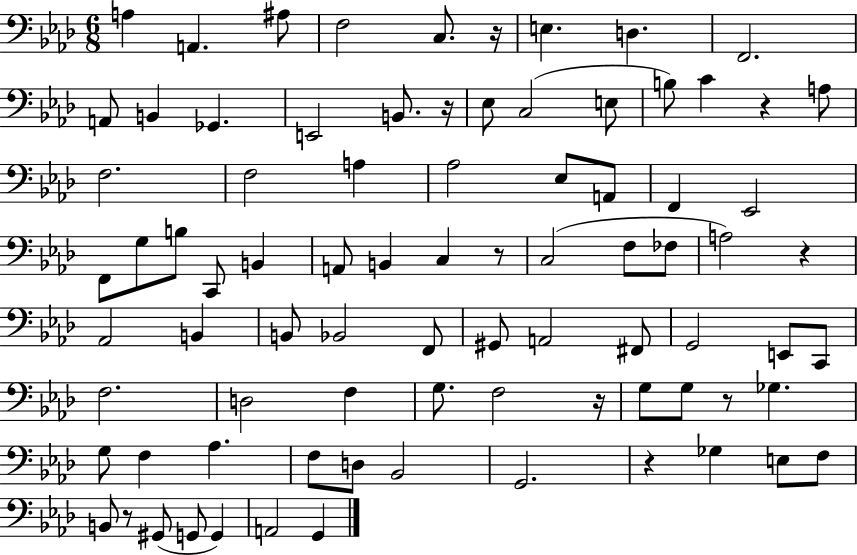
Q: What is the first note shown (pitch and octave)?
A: A3